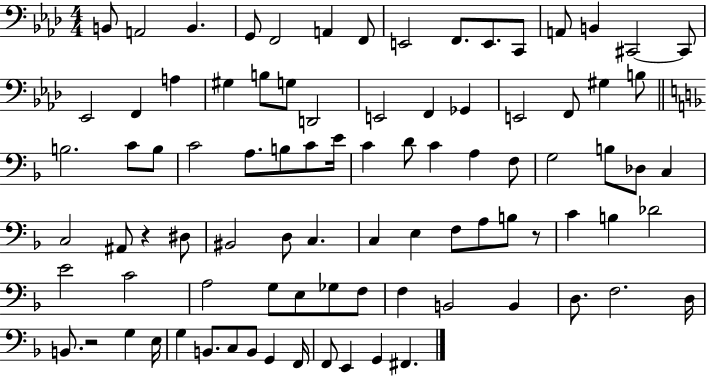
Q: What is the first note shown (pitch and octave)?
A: B2